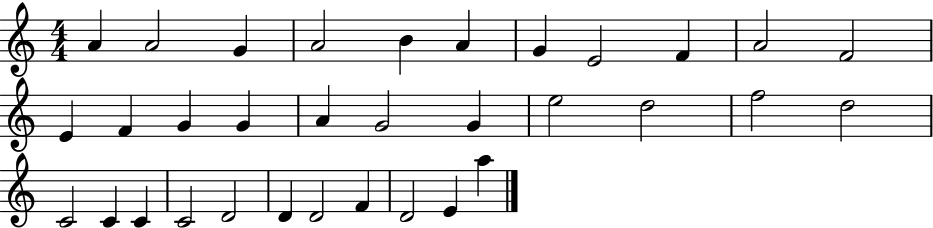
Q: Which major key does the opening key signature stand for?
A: C major